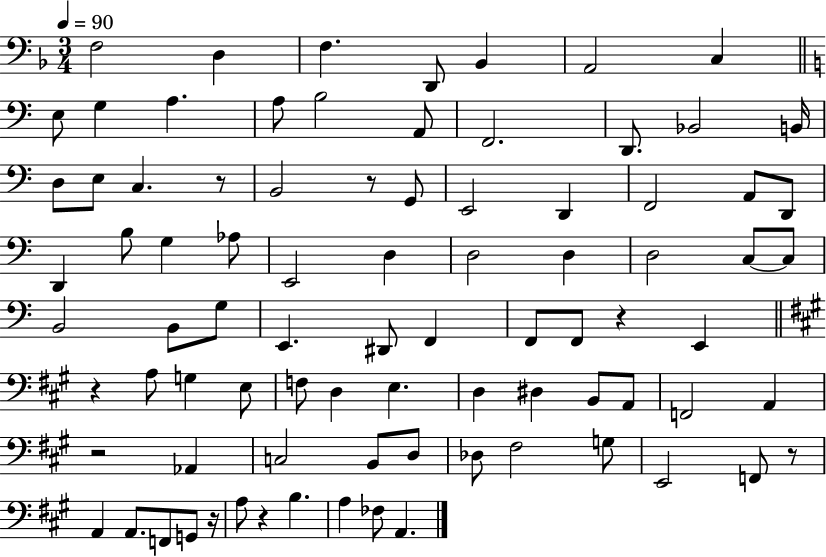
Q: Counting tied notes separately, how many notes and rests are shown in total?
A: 85